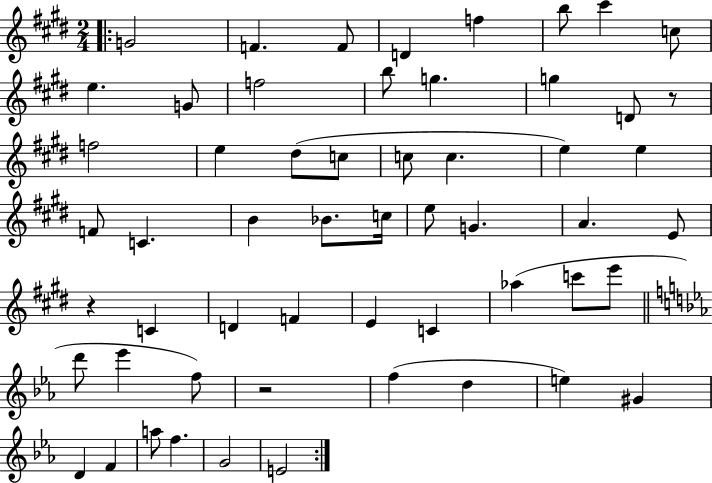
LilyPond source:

{
  \clef treble
  \numericTimeSignature
  \time 2/4
  \key e \major
  \repeat volta 2 { \bar ".|:" g'2 | f'4. f'8 | d'4 f''4 | b''8 cis'''4 c''8 | \break e''4. g'8 | f''2 | b''8 g''4. | g''4 d'8 r8 | \break f''2 | e''4 dis''8( c''8 | c''8 c''4. | e''4) e''4 | \break f'8 c'4. | b'4 bes'8. c''16 | e''8 g'4. | a'4. e'8 | \break r4 c'4 | d'4 f'4 | e'4 c'4 | aes''4( c'''8 e'''8 | \break \bar "||" \break \key ees \major d'''8 ees'''4 f''8) | r2 | f''4( d''4 | e''4) gis'4 | \break d'4 f'4 | a''8 f''4. | g'2 | e'2 | \break }
}